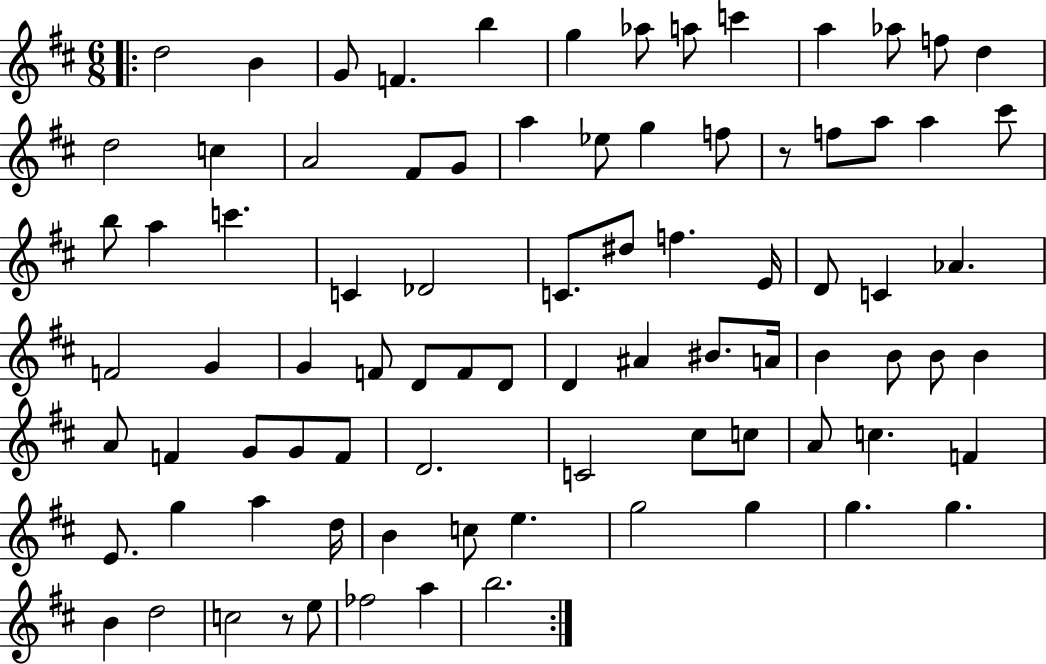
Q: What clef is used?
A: treble